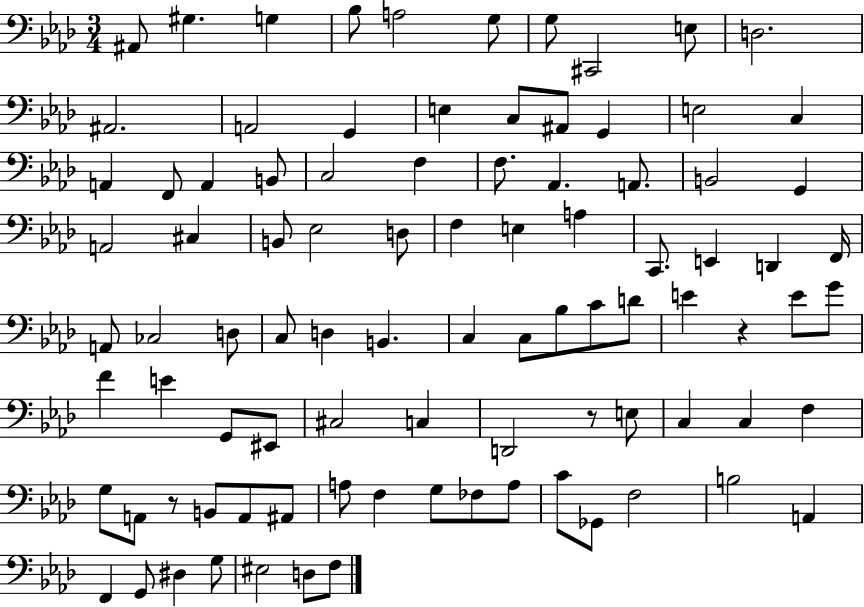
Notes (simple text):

A#2/e G#3/q. G3/q Bb3/e A3/h G3/e G3/e C#2/h E3/e D3/h. A#2/h. A2/h G2/q E3/q C3/e A#2/e G2/q E3/h C3/q A2/q F2/e A2/q B2/e C3/h F3/q F3/e. Ab2/q. A2/e. B2/h G2/q A2/h C#3/q B2/e Eb3/h D3/e F3/q E3/q A3/q C2/e. E2/q D2/q F2/s A2/e Cb3/h D3/e C3/e D3/q B2/q. C3/q C3/e Bb3/e C4/e D4/e E4/q R/q E4/e G4/e F4/q E4/q G2/e E#2/e C#3/h C3/q D2/h R/e E3/e C3/q C3/q F3/q G3/e A2/e R/e B2/e A2/e A#2/e A3/e F3/q G3/e Fb3/e A3/e C4/e Gb2/e F3/h B3/h A2/q F2/q G2/e D#3/q G3/e E#3/h D3/e F3/e